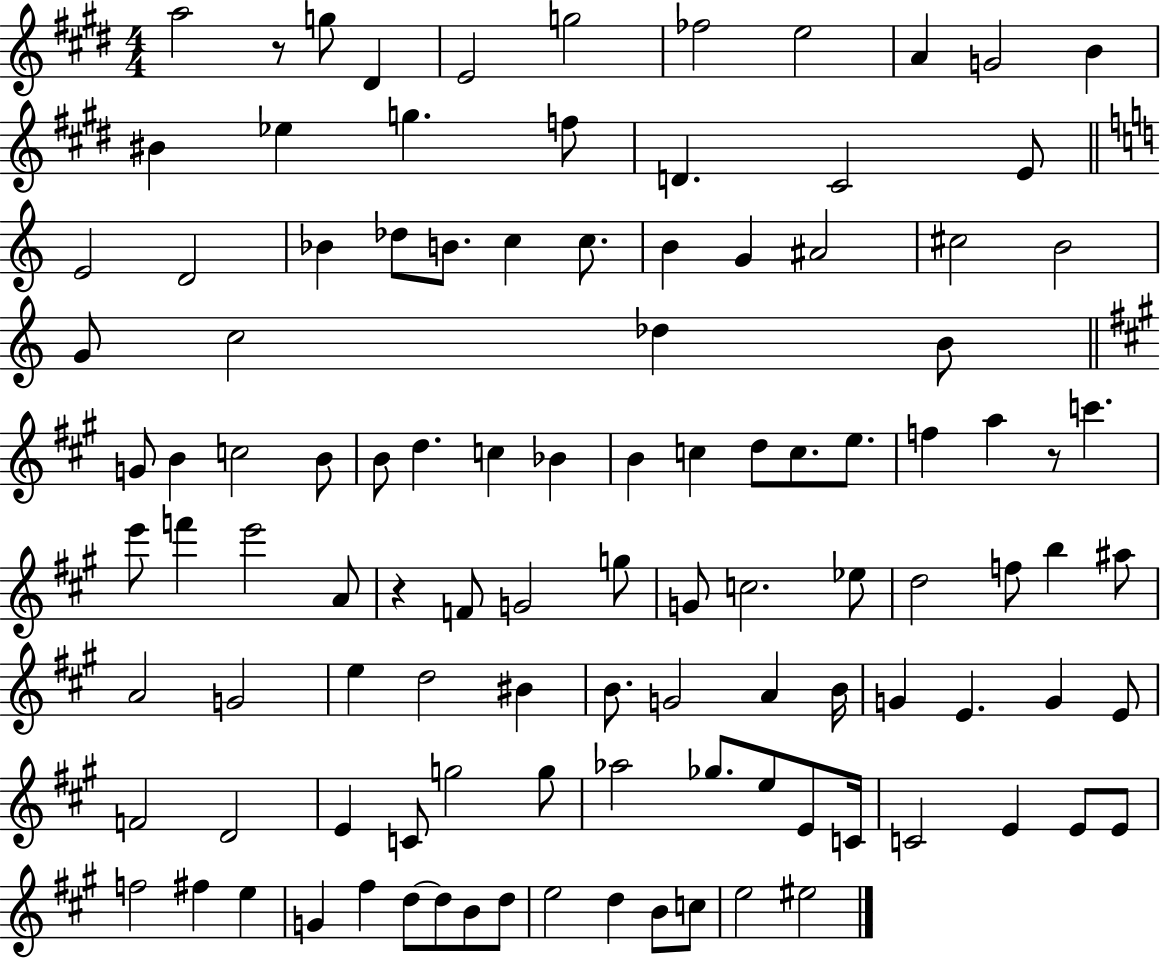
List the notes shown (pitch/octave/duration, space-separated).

A5/h R/e G5/e D#4/q E4/h G5/h Fb5/h E5/h A4/q G4/h B4/q B#4/q Eb5/q G5/q. F5/e D4/q. C#4/h E4/e E4/h D4/h Bb4/q Db5/e B4/e. C5/q C5/e. B4/q G4/q A#4/h C#5/h B4/h G4/e C5/h Db5/q B4/e G4/e B4/q C5/h B4/e B4/e D5/q. C5/q Bb4/q B4/q C5/q D5/e C5/e. E5/e. F5/q A5/q R/e C6/q. E6/e F6/q E6/h A4/e R/q F4/e G4/h G5/e G4/e C5/h. Eb5/e D5/h F5/e B5/q A#5/e A4/h G4/h E5/q D5/h B#4/q B4/e. G4/h A4/q B4/s G4/q E4/q. G4/q E4/e F4/h D4/h E4/q C4/e G5/h G5/e Ab5/h Gb5/e. E5/e E4/e C4/s C4/h E4/q E4/e E4/e F5/h F#5/q E5/q G4/q F#5/q D5/e D5/e B4/e D5/e E5/h D5/q B4/e C5/e E5/h E#5/h